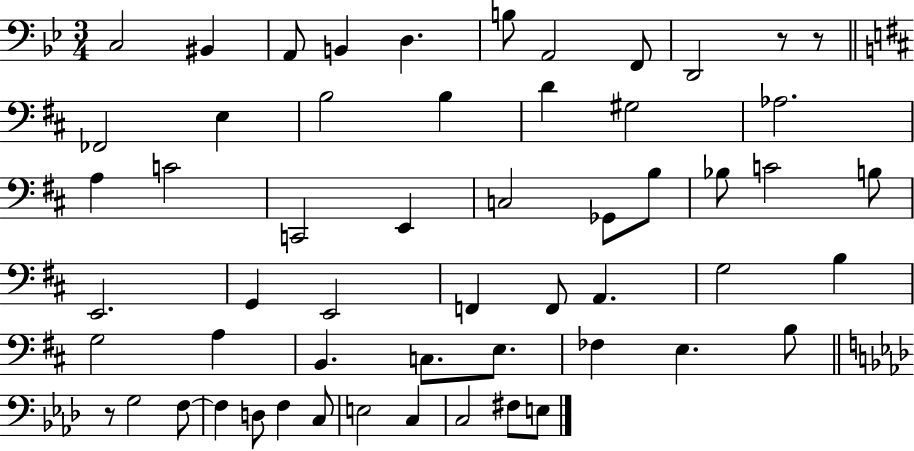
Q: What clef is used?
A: bass